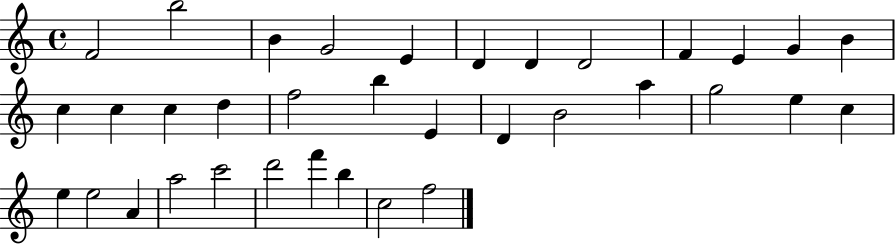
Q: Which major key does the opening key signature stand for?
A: C major